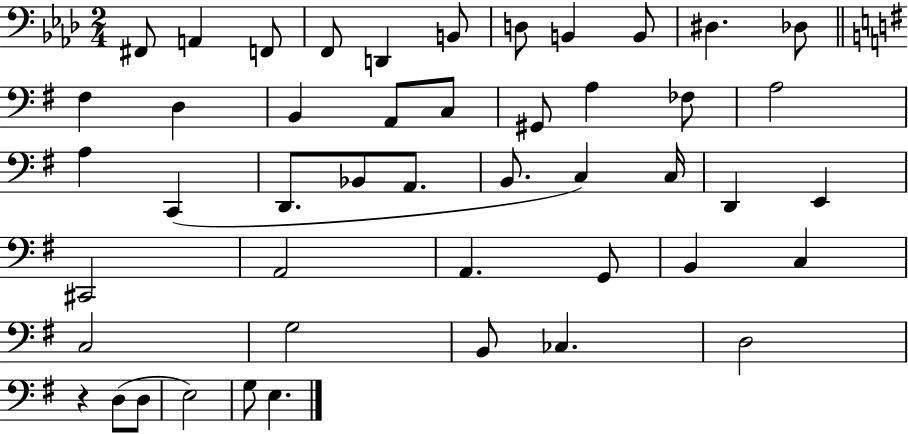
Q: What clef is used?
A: bass